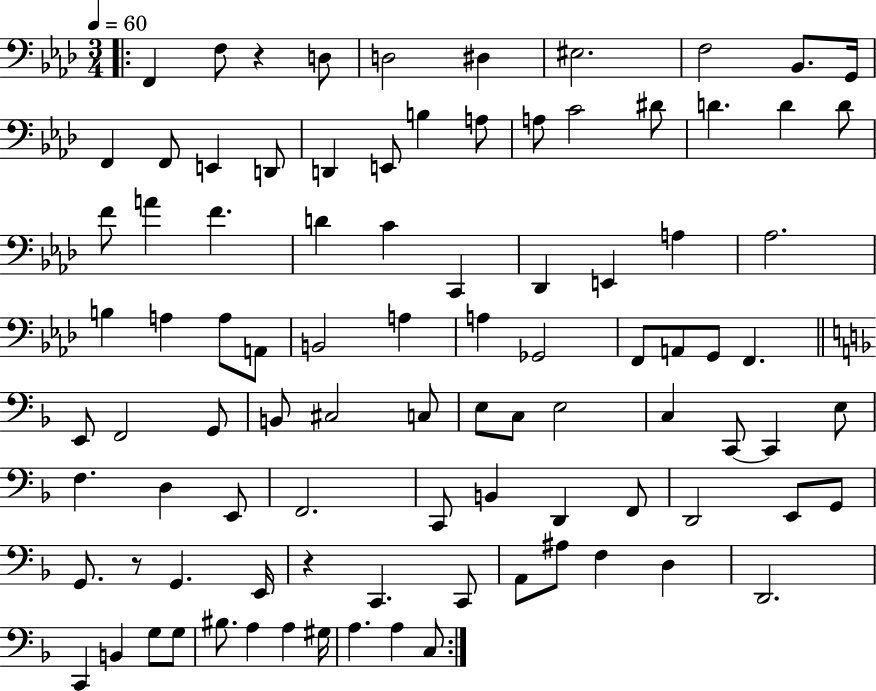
F2/q F3/e R/q D3/e D3/h D#3/q E#3/h. F3/h Bb2/e. G2/s F2/q F2/e E2/q D2/e D2/q E2/e B3/q A3/e A3/e C4/h D#4/e D4/q. D4/q D4/e F4/e A4/q F4/q. D4/q C4/q C2/q Db2/q E2/q A3/q Ab3/h. B3/q A3/q A3/e A2/e B2/h A3/q A3/q Gb2/h F2/e A2/e G2/e F2/q. E2/e F2/h G2/e B2/e C#3/h C3/e E3/e C3/e E3/h C3/q C2/e C2/q E3/e F3/q. D3/q E2/e F2/h. C2/e B2/q D2/q F2/e D2/h E2/e G2/e G2/e. R/e G2/q. E2/s R/q C2/q. C2/e A2/e A#3/e F3/q D3/q D2/h. C2/q B2/q G3/e G3/e B#3/e. A3/q A3/q G#3/s A3/q. A3/q C3/e